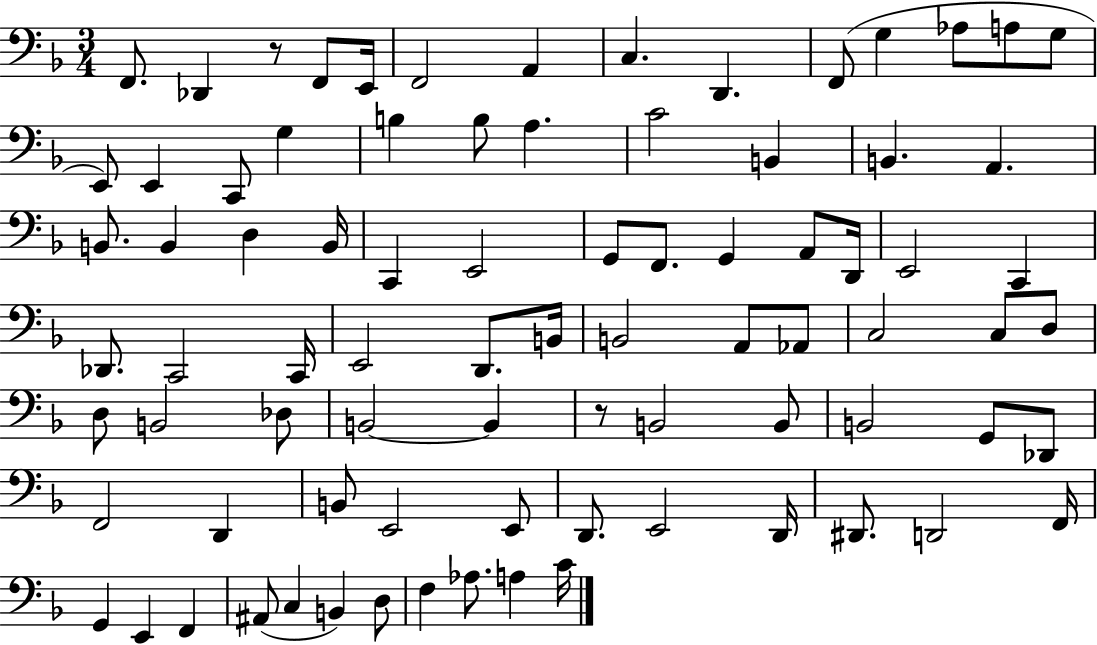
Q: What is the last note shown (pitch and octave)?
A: C4